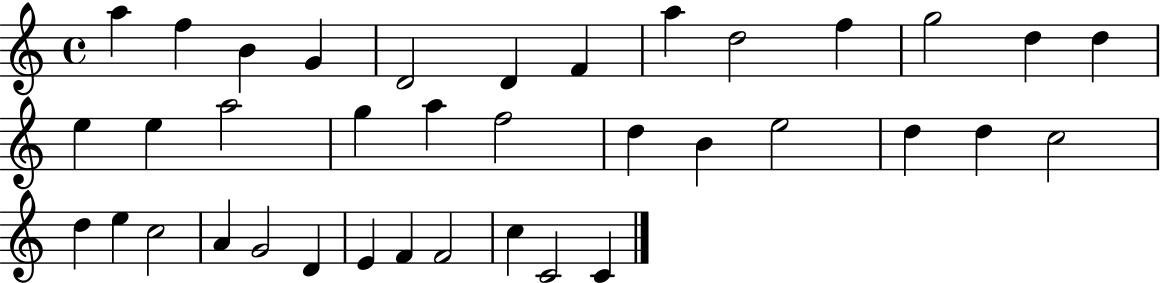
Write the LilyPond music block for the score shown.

{
  \clef treble
  \time 4/4
  \defaultTimeSignature
  \key c \major
  a''4 f''4 b'4 g'4 | d'2 d'4 f'4 | a''4 d''2 f''4 | g''2 d''4 d''4 | \break e''4 e''4 a''2 | g''4 a''4 f''2 | d''4 b'4 e''2 | d''4 d''4 c''2 | \break d''4 e''4 c''2 | a'4 g'2 d'4 | e'4 f'4 f'2 | c''4 c'2 c'4 | \break \bar "|."
}